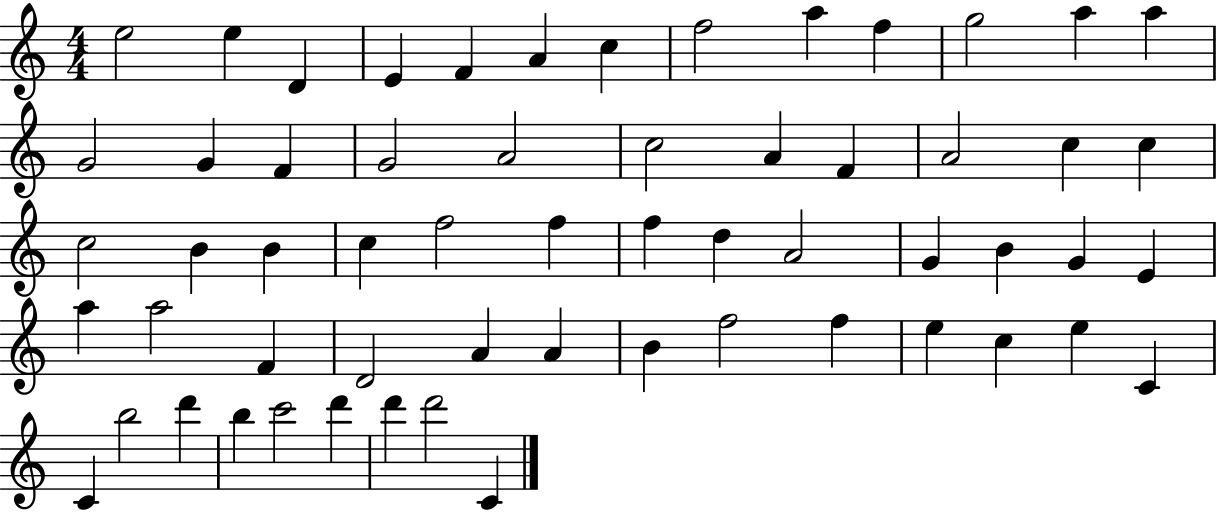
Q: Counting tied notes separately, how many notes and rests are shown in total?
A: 59